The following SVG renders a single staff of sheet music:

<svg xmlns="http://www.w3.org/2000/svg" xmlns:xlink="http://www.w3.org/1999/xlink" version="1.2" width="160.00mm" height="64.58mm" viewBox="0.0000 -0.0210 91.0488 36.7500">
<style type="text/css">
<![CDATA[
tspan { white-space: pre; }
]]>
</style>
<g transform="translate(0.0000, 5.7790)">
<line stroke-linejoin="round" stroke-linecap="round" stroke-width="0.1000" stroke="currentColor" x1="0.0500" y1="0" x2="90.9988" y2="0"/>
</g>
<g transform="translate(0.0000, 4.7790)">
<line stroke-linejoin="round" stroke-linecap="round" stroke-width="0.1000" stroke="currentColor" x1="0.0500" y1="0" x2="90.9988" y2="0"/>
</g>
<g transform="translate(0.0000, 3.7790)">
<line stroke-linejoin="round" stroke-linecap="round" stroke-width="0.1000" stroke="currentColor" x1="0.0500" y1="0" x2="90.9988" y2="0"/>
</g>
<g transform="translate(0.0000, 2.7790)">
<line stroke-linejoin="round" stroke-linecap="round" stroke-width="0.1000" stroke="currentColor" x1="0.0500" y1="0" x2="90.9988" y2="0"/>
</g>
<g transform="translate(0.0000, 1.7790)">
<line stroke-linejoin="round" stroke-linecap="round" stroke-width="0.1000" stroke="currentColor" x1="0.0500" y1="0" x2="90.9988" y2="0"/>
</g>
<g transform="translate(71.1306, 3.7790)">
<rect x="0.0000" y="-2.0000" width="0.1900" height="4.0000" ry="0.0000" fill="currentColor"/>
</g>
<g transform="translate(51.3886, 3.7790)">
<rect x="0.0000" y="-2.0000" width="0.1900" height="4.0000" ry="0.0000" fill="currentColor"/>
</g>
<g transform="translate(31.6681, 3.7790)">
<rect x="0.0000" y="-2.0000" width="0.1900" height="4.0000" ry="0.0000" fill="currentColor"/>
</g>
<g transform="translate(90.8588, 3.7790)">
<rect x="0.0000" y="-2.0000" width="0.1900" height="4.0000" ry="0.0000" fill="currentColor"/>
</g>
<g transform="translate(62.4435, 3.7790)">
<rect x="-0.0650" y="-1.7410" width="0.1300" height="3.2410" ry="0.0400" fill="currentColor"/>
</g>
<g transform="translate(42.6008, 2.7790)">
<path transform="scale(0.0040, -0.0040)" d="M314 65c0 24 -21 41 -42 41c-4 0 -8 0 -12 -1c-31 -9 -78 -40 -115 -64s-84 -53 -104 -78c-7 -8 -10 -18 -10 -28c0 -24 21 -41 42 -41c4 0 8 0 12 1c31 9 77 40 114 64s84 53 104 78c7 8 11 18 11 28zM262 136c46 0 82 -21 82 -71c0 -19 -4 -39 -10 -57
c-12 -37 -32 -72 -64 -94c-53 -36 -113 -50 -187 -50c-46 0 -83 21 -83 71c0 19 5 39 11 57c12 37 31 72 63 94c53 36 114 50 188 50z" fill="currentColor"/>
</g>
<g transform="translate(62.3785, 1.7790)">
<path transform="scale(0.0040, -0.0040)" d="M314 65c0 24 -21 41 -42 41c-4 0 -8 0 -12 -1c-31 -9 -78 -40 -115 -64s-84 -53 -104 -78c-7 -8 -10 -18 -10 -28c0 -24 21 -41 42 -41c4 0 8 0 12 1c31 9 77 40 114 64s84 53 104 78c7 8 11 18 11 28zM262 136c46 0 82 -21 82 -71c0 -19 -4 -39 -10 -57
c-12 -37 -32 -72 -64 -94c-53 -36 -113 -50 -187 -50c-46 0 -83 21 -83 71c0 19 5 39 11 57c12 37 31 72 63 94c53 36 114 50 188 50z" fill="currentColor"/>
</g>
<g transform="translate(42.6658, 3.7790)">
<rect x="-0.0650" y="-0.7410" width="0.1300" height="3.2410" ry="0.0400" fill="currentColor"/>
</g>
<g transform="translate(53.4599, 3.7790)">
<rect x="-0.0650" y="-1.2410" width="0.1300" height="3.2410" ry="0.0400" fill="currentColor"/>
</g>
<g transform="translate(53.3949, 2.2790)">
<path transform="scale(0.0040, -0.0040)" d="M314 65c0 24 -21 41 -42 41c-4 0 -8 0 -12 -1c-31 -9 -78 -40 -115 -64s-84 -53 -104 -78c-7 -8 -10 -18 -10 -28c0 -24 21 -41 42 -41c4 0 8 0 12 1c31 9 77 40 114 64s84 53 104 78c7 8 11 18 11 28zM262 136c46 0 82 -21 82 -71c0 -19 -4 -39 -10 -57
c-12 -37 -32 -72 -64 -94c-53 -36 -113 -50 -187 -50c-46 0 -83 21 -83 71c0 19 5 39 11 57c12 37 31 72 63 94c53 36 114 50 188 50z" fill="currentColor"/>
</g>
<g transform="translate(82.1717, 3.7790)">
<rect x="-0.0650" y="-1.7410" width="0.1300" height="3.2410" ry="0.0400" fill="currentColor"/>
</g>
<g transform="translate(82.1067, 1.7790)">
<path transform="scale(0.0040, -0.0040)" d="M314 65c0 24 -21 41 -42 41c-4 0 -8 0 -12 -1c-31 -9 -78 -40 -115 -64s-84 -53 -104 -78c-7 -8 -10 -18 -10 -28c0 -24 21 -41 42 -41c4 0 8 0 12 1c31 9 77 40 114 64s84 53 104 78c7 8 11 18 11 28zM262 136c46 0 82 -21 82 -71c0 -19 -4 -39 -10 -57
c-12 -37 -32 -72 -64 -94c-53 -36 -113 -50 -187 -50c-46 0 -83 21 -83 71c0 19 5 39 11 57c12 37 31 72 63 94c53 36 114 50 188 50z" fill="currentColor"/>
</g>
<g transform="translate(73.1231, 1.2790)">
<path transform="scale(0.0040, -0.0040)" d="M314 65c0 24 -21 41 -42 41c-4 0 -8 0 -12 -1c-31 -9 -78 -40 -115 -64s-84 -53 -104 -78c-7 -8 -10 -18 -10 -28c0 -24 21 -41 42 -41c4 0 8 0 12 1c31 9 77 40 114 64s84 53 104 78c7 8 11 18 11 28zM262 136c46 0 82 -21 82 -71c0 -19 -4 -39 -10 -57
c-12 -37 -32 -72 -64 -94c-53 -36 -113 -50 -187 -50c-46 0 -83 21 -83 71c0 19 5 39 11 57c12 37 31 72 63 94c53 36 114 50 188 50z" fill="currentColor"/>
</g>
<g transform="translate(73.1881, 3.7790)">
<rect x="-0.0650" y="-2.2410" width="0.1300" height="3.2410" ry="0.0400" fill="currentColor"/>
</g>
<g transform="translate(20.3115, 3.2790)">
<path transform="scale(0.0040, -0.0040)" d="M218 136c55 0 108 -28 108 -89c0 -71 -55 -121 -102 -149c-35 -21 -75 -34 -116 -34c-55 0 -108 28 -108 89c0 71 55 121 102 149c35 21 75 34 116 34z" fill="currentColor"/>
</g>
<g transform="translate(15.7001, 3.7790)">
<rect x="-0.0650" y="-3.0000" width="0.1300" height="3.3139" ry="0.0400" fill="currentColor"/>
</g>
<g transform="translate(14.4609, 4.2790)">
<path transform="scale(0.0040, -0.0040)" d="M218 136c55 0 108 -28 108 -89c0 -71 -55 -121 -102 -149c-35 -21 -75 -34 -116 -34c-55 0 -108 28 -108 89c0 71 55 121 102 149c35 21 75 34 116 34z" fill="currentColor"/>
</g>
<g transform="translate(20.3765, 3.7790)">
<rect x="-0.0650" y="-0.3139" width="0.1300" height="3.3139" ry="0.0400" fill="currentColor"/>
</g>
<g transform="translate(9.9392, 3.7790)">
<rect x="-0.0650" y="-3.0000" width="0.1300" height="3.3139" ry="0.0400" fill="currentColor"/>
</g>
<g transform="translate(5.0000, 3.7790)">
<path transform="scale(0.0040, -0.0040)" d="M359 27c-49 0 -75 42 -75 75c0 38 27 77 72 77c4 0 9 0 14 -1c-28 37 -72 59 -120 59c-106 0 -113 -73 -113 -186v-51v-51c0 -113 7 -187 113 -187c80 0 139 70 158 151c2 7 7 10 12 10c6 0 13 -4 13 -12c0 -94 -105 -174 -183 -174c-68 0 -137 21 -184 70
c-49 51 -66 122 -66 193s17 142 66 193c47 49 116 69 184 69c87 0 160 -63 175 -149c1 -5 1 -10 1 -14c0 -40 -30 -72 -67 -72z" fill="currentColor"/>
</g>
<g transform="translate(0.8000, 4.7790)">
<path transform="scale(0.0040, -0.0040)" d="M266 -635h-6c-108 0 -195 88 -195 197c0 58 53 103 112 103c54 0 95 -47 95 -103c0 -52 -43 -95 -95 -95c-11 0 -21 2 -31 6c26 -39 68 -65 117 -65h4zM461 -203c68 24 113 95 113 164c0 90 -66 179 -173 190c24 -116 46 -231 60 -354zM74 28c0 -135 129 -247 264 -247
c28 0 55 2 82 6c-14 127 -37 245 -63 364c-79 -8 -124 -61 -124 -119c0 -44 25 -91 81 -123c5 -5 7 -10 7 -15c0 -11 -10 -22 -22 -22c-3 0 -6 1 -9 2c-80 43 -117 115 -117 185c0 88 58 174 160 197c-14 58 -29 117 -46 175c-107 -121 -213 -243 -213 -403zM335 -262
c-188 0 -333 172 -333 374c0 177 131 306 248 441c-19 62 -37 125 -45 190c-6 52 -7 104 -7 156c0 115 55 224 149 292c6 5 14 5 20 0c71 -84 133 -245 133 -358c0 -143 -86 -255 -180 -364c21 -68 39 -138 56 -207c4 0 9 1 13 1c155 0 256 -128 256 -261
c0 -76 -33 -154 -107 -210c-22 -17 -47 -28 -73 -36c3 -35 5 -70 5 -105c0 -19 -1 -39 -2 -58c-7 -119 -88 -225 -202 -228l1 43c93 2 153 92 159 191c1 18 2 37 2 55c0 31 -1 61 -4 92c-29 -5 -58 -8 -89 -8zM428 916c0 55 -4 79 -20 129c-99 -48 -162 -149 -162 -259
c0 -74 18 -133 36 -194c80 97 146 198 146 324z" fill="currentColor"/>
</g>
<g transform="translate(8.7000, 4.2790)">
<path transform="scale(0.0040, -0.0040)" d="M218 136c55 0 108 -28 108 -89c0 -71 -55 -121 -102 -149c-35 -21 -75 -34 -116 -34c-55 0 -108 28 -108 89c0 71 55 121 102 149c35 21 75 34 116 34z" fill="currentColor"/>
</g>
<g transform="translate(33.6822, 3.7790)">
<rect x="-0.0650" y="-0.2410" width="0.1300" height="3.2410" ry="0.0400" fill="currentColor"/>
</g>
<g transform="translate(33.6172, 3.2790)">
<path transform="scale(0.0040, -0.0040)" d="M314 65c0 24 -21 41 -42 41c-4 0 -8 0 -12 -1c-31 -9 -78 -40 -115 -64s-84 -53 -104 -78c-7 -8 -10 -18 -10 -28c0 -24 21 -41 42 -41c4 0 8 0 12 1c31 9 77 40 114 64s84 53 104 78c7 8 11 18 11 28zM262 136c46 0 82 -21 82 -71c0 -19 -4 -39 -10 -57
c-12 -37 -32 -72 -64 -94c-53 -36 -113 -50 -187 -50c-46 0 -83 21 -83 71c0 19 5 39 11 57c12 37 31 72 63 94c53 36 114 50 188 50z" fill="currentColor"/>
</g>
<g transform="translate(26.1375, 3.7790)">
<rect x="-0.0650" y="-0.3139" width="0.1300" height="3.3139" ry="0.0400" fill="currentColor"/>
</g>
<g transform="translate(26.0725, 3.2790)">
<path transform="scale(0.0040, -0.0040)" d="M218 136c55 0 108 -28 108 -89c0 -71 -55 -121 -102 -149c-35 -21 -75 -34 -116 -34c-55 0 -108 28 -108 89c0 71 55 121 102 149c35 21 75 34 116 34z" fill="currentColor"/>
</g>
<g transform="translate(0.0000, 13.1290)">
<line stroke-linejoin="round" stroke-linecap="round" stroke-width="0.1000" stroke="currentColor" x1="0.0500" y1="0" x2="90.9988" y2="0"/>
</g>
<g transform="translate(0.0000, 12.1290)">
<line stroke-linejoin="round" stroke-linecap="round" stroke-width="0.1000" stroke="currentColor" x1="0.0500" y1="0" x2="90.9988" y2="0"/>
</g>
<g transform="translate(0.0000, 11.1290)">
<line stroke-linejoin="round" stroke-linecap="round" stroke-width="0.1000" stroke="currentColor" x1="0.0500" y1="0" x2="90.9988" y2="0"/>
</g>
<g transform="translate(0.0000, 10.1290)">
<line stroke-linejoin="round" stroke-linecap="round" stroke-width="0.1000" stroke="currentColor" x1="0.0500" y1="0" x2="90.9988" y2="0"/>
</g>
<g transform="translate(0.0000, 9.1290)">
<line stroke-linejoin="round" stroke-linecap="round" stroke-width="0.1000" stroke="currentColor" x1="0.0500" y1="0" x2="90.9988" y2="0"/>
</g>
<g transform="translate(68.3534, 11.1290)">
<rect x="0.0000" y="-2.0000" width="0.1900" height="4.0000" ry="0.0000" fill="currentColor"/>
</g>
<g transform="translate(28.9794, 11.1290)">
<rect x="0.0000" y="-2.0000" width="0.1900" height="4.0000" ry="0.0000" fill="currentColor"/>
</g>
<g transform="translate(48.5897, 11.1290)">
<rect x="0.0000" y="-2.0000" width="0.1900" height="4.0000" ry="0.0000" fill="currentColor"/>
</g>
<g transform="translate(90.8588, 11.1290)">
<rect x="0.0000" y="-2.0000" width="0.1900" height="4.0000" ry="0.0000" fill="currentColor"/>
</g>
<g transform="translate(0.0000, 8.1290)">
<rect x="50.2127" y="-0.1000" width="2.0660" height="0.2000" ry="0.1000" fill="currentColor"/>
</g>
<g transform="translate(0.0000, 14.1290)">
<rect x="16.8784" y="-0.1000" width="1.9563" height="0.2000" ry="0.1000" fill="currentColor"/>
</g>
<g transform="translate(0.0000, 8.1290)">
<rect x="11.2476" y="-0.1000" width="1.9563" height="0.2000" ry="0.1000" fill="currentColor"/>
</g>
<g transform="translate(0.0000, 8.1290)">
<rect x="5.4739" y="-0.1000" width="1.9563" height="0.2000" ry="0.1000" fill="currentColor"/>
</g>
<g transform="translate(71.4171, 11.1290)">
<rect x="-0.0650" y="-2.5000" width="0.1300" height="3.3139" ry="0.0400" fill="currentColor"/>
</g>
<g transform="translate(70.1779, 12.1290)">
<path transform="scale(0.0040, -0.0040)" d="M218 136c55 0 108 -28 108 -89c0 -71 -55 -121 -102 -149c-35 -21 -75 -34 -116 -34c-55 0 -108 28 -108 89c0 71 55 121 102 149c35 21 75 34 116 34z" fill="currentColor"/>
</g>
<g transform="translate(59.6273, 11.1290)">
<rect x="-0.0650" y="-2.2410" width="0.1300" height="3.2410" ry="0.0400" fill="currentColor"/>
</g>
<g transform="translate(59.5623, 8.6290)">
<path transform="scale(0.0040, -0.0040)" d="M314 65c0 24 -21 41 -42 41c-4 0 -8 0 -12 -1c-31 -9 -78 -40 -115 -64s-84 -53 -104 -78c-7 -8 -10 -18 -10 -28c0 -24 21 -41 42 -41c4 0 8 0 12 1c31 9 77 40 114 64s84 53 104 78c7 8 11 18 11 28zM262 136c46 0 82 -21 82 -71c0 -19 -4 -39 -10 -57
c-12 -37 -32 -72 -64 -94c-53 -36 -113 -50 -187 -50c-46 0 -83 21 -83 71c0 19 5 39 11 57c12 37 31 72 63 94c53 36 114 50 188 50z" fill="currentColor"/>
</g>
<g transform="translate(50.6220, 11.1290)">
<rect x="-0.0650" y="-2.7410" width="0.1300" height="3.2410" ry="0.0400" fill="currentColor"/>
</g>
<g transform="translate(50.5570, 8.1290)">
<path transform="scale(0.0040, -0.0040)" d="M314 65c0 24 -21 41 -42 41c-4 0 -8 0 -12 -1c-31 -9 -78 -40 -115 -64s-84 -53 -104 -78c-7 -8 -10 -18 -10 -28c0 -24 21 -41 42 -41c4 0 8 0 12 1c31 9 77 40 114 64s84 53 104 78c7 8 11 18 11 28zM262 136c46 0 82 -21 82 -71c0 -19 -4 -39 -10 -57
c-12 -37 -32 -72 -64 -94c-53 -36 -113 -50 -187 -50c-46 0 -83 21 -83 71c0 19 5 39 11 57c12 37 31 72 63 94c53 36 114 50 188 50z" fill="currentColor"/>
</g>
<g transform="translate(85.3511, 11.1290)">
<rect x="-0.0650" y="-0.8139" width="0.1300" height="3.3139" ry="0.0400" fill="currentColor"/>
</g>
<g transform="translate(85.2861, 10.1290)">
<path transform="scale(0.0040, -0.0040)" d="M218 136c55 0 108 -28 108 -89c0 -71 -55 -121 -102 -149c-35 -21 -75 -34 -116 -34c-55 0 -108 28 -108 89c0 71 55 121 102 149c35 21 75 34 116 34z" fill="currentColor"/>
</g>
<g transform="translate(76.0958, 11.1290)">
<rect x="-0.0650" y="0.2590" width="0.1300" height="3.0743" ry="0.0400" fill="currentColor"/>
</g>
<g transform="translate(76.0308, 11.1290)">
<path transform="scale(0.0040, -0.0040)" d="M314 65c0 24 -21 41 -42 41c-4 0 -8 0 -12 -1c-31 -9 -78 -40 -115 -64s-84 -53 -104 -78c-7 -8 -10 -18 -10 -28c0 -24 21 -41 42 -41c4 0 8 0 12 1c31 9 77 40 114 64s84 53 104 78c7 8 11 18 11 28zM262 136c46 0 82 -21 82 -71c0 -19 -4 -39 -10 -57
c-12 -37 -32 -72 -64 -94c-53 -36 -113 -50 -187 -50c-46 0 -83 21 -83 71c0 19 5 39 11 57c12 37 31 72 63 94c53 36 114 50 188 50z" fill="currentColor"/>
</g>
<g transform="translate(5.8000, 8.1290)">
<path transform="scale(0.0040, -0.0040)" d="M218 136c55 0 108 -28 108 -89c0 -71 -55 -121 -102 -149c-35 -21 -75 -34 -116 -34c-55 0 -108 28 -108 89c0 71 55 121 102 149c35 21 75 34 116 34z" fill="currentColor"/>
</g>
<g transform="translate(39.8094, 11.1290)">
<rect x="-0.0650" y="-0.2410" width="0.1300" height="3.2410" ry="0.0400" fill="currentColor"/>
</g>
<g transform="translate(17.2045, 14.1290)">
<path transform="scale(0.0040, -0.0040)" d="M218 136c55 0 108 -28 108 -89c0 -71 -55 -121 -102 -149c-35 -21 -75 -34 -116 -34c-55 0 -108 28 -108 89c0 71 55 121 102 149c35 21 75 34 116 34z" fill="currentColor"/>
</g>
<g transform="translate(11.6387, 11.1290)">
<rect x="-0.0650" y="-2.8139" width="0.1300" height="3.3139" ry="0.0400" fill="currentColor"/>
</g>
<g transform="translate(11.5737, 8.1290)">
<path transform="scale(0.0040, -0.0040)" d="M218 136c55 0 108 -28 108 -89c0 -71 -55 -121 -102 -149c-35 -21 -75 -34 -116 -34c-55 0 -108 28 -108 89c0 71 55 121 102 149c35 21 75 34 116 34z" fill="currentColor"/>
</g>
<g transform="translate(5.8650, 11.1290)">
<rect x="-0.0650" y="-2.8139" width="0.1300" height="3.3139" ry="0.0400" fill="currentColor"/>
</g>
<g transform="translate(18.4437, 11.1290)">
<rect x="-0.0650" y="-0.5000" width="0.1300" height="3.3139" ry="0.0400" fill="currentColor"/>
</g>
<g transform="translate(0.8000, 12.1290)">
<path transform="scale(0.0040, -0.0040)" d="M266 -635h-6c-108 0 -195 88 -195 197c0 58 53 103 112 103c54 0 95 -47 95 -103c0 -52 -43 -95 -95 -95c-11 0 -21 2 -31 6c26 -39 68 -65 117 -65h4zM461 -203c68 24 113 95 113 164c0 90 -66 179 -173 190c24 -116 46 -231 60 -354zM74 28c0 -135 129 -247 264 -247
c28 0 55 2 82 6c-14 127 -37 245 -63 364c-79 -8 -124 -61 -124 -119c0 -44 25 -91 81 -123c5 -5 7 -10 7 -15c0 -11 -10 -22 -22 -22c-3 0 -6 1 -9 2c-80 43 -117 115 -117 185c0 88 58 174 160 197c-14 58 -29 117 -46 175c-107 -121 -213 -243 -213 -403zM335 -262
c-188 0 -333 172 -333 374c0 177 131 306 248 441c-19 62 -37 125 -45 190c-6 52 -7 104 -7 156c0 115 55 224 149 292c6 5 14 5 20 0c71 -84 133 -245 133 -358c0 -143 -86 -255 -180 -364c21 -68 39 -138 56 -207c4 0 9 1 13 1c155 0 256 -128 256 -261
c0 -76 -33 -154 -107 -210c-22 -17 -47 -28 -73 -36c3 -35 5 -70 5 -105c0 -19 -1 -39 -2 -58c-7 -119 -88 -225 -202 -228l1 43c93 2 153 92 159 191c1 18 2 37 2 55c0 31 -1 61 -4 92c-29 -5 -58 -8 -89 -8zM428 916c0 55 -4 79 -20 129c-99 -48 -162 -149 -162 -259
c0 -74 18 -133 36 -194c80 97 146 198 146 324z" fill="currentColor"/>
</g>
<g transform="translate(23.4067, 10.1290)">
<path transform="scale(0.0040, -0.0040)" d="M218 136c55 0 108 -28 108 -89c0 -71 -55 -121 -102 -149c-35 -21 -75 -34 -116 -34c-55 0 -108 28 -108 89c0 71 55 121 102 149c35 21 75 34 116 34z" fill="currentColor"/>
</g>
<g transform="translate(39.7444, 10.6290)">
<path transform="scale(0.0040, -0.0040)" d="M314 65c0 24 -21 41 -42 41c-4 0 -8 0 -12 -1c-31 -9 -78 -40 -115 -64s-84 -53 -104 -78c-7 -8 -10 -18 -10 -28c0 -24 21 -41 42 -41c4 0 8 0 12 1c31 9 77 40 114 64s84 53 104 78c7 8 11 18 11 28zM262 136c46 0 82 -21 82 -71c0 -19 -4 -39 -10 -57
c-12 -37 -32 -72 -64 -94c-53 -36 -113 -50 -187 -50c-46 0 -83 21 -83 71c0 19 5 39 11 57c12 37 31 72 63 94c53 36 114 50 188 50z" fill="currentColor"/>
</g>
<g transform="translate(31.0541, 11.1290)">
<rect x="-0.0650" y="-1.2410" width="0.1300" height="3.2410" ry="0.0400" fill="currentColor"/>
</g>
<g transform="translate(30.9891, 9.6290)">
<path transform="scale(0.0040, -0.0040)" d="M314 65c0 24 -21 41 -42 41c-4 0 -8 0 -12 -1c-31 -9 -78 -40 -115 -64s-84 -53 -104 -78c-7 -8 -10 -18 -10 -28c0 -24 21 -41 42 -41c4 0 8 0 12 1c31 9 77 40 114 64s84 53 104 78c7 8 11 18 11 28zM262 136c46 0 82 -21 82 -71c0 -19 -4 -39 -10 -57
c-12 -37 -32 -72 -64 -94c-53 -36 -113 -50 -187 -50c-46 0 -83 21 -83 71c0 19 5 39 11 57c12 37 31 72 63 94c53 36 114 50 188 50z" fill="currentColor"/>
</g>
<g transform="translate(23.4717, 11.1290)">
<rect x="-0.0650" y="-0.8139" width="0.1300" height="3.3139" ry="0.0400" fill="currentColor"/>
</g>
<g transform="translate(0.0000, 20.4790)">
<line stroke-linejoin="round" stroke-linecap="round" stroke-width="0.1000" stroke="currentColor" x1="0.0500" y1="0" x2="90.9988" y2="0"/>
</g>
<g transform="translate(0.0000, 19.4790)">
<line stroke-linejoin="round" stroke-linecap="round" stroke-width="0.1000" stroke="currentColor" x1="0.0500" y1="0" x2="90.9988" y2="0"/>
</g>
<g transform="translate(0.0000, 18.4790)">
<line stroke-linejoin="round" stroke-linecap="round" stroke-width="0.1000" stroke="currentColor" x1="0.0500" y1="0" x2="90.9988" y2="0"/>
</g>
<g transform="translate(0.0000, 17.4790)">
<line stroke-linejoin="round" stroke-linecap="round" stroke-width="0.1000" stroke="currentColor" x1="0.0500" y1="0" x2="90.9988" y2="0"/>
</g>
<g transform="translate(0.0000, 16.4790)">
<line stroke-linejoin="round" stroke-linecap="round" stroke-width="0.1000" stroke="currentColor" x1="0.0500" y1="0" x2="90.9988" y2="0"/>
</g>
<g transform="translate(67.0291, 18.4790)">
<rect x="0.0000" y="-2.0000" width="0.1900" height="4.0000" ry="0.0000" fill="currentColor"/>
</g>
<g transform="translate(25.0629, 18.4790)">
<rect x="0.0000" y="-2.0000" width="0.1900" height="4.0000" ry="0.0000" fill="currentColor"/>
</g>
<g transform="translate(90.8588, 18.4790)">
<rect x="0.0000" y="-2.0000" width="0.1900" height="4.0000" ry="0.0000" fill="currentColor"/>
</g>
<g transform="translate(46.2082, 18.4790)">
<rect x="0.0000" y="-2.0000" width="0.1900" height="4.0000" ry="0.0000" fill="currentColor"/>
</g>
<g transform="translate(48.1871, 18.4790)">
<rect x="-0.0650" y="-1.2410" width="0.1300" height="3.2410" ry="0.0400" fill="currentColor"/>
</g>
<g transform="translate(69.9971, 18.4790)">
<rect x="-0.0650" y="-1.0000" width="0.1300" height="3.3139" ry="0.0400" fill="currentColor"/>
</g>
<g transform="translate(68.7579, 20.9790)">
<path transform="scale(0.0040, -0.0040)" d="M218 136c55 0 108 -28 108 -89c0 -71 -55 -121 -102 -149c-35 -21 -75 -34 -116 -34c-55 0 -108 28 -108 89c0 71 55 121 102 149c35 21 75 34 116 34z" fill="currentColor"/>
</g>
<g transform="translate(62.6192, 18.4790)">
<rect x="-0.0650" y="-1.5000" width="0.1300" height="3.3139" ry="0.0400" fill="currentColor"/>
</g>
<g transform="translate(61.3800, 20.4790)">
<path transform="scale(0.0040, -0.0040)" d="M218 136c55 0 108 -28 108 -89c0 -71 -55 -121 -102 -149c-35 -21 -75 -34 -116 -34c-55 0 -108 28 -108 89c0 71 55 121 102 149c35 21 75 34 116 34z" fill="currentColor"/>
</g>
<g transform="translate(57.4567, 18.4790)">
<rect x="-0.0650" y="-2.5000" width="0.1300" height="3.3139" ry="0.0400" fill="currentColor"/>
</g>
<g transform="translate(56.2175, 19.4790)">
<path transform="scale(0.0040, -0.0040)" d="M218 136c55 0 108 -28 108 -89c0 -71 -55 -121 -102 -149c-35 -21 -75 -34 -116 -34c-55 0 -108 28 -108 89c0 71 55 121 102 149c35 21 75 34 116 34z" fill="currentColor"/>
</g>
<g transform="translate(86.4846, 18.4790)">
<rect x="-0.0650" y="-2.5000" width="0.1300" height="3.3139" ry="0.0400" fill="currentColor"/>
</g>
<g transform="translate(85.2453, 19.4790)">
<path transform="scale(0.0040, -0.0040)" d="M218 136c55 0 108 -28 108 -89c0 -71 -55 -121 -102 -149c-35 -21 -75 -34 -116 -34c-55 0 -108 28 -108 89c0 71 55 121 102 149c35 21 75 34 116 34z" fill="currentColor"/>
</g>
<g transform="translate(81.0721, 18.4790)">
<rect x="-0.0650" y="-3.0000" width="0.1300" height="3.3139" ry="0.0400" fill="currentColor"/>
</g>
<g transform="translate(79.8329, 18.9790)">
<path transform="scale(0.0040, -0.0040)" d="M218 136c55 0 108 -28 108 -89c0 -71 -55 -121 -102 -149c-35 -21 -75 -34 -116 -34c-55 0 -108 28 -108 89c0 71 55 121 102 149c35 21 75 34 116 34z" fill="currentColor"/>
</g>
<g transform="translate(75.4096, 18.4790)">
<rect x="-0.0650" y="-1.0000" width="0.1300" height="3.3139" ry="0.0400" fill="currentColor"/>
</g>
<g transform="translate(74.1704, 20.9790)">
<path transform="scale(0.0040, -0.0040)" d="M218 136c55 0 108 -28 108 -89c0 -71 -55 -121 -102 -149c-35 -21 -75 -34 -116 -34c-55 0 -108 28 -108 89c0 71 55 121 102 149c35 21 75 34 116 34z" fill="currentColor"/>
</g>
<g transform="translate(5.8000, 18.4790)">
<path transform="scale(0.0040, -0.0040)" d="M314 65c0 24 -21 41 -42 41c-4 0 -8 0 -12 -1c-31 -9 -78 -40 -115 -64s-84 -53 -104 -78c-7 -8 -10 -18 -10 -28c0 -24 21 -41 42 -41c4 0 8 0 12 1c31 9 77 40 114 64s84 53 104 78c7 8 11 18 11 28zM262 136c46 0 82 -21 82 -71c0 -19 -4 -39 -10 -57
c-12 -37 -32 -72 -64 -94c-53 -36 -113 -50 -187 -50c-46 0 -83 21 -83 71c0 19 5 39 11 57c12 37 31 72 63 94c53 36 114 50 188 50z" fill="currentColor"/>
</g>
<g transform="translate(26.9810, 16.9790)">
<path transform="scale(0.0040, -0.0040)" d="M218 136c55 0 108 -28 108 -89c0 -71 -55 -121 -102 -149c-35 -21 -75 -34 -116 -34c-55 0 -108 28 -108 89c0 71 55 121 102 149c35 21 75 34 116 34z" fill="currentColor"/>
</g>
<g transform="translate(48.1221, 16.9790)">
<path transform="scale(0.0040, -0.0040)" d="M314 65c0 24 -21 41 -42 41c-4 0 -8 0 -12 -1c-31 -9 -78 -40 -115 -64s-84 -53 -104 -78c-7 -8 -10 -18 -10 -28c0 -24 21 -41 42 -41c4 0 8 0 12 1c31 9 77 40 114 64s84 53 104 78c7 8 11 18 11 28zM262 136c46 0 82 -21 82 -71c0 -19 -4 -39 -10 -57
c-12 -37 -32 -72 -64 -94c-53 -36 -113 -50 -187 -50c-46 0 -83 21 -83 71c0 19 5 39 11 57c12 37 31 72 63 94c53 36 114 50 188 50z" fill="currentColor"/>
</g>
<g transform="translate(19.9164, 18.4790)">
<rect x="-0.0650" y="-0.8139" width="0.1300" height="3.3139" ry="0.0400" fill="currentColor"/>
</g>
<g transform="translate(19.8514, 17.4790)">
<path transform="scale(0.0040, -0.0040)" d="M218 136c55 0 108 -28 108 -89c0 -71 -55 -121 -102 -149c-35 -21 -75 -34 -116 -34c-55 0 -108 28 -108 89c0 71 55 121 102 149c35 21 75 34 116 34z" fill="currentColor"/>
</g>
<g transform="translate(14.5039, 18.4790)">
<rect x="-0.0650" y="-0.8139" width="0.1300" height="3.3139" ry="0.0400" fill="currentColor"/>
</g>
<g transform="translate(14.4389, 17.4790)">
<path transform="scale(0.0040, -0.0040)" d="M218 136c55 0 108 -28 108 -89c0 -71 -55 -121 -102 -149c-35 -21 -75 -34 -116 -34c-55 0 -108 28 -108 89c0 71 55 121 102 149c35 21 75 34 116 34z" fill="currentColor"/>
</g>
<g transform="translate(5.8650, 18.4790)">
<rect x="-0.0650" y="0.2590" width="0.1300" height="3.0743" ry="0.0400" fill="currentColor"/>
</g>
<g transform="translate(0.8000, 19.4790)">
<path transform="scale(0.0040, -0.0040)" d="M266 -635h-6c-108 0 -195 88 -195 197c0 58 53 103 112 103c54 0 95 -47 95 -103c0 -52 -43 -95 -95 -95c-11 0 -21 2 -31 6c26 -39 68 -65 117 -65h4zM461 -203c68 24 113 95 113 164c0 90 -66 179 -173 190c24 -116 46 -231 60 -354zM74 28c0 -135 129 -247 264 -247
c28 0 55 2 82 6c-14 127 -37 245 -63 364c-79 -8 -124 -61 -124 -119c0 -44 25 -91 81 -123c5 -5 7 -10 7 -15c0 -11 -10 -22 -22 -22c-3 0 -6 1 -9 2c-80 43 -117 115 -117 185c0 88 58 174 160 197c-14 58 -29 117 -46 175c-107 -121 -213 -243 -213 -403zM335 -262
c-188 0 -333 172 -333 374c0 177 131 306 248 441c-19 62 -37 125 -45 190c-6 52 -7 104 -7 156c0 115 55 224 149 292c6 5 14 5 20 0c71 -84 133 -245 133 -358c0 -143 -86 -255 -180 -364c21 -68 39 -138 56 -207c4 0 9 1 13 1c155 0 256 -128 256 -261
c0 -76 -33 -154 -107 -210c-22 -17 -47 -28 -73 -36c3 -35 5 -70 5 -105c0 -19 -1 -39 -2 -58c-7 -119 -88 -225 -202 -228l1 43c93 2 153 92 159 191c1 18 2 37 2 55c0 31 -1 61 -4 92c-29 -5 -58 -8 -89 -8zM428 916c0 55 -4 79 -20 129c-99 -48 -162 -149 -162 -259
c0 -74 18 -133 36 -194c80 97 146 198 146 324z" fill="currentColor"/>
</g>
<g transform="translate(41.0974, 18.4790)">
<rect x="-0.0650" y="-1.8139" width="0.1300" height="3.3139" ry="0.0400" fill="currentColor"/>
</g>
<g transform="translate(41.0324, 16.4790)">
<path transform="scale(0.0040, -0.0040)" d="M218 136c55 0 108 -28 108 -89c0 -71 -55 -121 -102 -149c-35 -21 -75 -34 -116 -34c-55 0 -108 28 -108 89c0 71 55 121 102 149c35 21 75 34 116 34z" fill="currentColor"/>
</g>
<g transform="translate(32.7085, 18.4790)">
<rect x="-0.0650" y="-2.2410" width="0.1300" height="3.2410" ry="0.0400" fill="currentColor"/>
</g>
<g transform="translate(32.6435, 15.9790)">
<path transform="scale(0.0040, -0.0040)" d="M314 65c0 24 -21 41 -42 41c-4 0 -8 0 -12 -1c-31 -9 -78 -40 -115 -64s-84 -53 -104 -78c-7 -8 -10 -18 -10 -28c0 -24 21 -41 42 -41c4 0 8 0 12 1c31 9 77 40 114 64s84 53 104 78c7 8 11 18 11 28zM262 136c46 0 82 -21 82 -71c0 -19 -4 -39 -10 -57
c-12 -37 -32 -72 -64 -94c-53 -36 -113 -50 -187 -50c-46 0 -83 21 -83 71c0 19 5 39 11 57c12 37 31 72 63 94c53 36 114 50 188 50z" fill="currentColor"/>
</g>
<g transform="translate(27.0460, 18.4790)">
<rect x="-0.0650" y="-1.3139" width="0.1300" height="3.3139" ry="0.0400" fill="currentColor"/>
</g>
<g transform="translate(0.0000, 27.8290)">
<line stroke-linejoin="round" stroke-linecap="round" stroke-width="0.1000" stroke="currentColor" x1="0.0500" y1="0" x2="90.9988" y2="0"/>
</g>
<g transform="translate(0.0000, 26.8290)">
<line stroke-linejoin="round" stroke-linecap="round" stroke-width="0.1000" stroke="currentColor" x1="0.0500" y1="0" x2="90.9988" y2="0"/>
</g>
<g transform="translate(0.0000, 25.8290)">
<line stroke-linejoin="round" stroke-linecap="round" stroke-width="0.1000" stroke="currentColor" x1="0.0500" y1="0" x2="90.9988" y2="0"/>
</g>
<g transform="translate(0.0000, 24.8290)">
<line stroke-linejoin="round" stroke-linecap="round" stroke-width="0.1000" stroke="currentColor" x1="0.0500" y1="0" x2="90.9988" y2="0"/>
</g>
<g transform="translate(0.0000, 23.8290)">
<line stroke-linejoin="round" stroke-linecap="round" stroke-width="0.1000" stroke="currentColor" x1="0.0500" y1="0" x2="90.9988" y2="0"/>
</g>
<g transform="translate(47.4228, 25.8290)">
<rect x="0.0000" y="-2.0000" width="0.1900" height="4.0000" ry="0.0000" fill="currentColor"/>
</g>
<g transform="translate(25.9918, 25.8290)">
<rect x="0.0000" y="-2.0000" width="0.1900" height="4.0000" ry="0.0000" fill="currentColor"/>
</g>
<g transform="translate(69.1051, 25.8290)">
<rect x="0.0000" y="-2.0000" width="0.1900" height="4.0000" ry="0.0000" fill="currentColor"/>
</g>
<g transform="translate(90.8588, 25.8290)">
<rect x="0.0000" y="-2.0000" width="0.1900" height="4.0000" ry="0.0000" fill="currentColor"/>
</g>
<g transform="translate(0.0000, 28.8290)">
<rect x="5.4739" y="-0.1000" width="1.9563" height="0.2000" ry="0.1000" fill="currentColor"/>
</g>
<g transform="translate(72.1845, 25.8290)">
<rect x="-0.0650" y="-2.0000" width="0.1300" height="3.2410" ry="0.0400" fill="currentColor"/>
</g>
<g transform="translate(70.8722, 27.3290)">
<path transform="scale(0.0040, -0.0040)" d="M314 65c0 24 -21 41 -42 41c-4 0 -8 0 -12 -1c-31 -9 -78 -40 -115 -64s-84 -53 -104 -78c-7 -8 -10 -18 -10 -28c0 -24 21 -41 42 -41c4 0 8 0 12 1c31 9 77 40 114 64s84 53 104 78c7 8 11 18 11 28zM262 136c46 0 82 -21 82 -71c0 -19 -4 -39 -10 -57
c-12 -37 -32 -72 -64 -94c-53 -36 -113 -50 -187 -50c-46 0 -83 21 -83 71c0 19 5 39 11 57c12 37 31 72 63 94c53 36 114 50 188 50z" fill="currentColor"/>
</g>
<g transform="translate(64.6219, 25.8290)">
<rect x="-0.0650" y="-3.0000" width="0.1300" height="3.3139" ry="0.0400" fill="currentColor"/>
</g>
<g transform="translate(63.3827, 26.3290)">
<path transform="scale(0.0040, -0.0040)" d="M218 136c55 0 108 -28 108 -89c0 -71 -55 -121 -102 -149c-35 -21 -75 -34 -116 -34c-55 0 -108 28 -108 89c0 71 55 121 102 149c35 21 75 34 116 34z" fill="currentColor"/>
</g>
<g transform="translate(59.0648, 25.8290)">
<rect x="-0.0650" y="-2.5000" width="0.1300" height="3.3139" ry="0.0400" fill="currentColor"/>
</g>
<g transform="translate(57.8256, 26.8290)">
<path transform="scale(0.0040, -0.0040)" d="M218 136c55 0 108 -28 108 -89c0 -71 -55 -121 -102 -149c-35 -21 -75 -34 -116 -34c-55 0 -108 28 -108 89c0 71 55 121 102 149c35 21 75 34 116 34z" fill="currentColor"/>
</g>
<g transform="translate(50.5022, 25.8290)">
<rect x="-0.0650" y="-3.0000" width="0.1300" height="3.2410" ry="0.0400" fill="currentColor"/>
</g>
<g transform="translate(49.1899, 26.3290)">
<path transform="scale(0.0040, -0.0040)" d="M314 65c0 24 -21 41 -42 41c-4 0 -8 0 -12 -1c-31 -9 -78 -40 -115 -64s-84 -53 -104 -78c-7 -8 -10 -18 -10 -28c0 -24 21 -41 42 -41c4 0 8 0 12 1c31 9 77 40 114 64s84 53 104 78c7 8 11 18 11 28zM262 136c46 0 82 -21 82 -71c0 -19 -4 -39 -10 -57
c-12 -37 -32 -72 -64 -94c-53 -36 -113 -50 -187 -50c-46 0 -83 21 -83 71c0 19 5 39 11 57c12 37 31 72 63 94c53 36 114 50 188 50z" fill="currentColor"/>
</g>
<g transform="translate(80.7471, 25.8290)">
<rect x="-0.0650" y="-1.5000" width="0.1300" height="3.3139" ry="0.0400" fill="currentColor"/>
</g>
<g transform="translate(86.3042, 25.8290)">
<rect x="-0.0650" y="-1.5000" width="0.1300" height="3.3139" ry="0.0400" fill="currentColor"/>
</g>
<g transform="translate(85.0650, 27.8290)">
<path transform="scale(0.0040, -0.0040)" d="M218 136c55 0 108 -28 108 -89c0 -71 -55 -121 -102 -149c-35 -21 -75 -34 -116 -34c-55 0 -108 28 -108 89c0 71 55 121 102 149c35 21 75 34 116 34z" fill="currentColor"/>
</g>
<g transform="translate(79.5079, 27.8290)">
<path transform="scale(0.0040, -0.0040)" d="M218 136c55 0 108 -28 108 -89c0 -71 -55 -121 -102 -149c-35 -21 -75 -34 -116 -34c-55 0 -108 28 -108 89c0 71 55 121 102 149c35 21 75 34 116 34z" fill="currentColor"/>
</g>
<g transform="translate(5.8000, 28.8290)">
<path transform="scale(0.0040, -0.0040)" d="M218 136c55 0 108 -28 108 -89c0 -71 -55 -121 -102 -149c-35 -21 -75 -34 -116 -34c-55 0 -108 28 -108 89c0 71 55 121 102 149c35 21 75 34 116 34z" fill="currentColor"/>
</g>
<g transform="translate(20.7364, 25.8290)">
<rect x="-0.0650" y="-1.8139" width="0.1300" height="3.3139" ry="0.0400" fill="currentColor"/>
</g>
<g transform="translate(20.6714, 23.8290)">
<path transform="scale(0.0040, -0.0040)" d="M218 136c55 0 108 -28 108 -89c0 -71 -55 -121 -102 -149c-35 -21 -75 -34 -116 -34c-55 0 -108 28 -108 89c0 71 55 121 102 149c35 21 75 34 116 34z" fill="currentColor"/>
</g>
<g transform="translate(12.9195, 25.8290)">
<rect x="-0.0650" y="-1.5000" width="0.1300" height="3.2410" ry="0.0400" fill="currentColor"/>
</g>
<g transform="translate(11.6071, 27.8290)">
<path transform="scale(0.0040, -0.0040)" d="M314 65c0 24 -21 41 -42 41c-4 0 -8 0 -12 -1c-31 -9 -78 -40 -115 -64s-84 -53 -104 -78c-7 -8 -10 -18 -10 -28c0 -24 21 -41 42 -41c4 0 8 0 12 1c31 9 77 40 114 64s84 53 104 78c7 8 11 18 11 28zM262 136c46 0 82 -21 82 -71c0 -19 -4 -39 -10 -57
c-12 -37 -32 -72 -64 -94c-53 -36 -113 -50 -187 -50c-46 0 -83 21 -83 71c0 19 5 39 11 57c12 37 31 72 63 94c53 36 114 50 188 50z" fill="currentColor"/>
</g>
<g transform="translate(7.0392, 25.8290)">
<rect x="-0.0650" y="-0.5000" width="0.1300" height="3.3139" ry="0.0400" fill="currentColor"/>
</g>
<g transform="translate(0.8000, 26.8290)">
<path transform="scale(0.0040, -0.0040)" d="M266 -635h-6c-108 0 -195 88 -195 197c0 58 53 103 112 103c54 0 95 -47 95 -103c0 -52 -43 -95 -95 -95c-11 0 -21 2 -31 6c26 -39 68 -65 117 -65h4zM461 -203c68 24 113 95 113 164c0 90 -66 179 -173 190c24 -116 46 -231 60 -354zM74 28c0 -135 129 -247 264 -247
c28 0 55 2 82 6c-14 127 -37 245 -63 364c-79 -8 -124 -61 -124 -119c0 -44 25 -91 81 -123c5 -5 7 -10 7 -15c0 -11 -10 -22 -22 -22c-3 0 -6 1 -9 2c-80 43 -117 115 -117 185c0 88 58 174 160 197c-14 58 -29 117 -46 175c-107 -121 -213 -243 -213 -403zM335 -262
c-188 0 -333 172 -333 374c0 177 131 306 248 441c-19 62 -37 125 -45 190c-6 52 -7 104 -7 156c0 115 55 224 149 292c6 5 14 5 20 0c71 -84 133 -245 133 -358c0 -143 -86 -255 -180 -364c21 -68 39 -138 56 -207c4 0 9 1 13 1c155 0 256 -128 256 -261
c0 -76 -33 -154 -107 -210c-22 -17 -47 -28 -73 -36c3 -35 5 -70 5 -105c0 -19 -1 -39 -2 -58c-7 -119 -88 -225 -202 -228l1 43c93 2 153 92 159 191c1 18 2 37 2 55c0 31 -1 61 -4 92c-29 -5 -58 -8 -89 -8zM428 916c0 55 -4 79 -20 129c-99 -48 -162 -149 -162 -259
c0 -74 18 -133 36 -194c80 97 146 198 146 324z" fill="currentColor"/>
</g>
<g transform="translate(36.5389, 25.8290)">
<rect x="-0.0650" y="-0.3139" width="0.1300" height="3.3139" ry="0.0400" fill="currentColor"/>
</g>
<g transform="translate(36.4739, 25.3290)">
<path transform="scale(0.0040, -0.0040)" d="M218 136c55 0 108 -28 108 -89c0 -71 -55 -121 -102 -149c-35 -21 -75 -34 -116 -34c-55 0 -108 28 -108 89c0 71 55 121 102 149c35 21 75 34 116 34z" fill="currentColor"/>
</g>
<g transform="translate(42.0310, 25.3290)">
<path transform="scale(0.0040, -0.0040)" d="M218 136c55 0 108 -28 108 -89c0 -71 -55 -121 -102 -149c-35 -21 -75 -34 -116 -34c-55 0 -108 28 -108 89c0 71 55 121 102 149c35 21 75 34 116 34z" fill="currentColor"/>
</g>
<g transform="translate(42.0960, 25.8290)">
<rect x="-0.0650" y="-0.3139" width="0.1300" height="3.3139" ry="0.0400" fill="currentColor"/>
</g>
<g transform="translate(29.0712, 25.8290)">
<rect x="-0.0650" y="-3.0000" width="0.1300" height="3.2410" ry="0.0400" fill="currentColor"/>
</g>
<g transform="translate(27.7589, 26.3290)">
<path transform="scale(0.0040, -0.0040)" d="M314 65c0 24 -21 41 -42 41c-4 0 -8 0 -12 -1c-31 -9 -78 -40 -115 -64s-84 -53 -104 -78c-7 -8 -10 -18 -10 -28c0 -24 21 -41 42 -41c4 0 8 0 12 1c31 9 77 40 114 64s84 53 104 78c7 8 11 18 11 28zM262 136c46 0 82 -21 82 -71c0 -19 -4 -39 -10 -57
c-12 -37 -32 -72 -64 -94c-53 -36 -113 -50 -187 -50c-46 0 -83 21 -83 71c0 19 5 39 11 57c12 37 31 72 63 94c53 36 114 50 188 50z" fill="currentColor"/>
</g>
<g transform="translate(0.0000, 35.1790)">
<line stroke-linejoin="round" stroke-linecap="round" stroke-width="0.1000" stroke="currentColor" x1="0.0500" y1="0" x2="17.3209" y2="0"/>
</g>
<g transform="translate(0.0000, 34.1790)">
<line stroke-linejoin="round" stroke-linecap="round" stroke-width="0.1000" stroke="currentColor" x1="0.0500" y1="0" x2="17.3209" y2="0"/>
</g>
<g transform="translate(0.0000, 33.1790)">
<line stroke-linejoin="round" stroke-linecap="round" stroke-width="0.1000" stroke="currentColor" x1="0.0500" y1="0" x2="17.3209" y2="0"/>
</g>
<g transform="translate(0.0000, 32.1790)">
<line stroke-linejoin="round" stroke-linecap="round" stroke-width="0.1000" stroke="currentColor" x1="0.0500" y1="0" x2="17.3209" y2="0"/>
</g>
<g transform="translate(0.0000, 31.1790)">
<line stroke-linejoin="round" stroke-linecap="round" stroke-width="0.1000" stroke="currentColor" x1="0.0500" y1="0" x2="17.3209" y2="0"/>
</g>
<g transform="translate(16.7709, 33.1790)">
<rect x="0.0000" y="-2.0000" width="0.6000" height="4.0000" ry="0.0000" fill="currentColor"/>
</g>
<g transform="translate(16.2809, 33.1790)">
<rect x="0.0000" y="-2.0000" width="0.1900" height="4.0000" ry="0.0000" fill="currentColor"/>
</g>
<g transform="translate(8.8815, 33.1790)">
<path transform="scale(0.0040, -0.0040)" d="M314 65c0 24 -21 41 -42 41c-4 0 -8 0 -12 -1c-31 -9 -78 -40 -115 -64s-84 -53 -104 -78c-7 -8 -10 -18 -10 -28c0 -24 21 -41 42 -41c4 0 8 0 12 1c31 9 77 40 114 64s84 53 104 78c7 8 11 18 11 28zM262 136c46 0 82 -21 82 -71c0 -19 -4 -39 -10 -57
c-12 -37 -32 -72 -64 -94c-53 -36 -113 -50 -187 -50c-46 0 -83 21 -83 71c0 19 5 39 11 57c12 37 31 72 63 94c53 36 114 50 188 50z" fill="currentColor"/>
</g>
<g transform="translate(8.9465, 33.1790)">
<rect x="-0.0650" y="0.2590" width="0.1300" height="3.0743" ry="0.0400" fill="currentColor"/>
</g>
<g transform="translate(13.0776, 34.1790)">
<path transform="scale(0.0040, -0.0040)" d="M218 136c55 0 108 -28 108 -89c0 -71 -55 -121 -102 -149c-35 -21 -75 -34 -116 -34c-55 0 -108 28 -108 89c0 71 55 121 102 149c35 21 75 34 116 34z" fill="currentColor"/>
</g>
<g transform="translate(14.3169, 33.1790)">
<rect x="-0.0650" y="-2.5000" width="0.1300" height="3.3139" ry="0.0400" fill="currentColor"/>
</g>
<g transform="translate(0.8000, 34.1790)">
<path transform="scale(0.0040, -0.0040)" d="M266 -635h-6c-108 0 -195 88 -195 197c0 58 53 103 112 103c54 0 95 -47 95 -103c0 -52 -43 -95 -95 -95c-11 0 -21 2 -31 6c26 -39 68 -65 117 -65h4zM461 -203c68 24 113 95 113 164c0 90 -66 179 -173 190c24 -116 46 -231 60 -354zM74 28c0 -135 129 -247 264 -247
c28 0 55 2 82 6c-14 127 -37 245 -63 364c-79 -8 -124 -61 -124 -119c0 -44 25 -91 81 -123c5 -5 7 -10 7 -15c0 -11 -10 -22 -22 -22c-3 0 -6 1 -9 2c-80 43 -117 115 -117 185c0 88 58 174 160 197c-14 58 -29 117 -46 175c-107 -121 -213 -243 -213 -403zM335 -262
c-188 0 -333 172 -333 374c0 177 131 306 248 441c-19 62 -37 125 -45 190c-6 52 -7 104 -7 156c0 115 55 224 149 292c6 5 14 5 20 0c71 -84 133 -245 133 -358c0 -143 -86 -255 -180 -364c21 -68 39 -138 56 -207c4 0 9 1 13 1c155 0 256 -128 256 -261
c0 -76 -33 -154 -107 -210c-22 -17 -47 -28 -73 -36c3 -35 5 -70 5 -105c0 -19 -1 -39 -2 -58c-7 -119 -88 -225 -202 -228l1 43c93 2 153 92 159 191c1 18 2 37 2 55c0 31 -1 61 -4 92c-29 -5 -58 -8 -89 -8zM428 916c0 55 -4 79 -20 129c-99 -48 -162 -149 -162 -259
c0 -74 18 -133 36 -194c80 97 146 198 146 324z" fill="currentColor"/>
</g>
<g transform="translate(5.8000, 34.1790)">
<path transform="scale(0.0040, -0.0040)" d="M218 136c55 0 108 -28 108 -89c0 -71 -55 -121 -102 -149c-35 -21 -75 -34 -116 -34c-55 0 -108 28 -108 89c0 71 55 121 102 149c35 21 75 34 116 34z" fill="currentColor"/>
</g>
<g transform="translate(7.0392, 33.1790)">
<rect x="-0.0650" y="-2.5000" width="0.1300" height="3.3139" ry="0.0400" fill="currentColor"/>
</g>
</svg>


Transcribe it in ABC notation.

X:1
T:
M:C
L:1/8
K:C
A2 A2 c2 c2 | c4 d4 | e4 f4 | g4 f4 |
a2 a2 C2 d2 | e4 c4 | a4 g4 | G2 B4 d2 |
B4 d2 d2 | e2 g4 f2 | e4 G2 E2 | D2 D2 A2 G2 |
C2 E4 f2 | A4 c2 c2 | A4 G2 A2 | F4 E2 E2 |
G2 B4 G2 |]